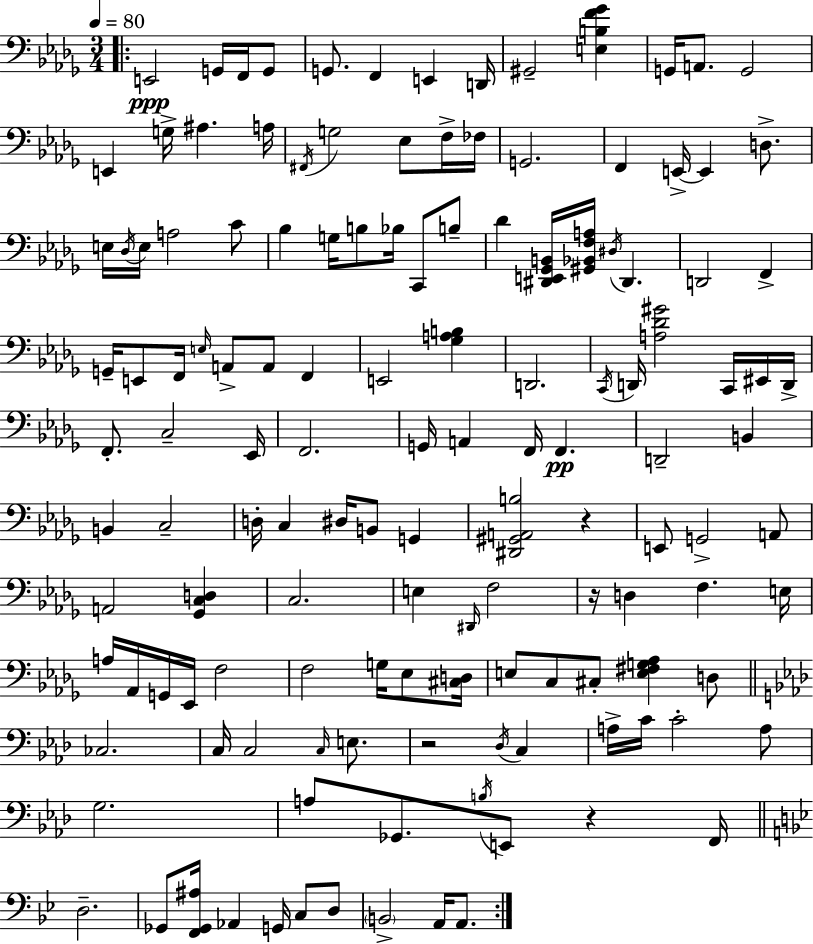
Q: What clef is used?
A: bass